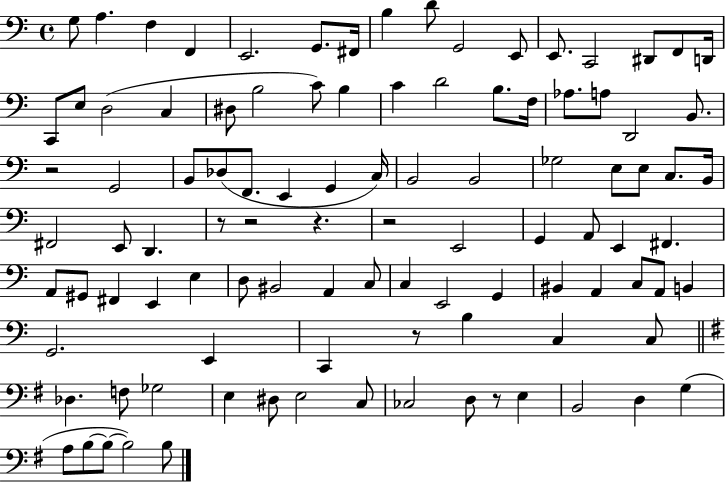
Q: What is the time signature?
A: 4/4